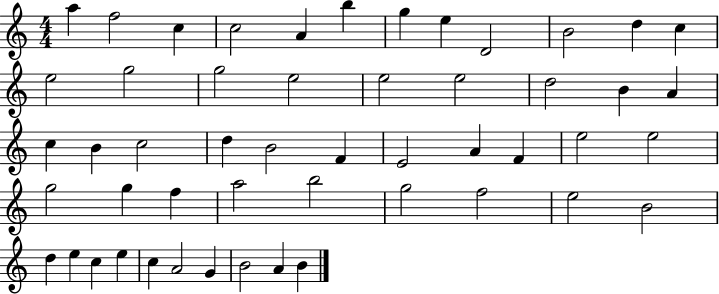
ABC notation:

X:1
T:
M:4/4
L:1/8
K:C
a2 f4 c2 | c4 A2 b2 | g2 e2 D4 | B4 d2 c2 |
e4 g4 | g4 e4 | e4 e4 | d4 B2 A2 |
c2 B2 c4 | d2 B4 F2 | E4 A2 F2 | e4 e4 |
g4 g2 f2 | a4 b4 | g4 f4 | e4 B4 |
d2 e2 c2 e2 | c2 A4 G2 | B4 A2 B2 |]